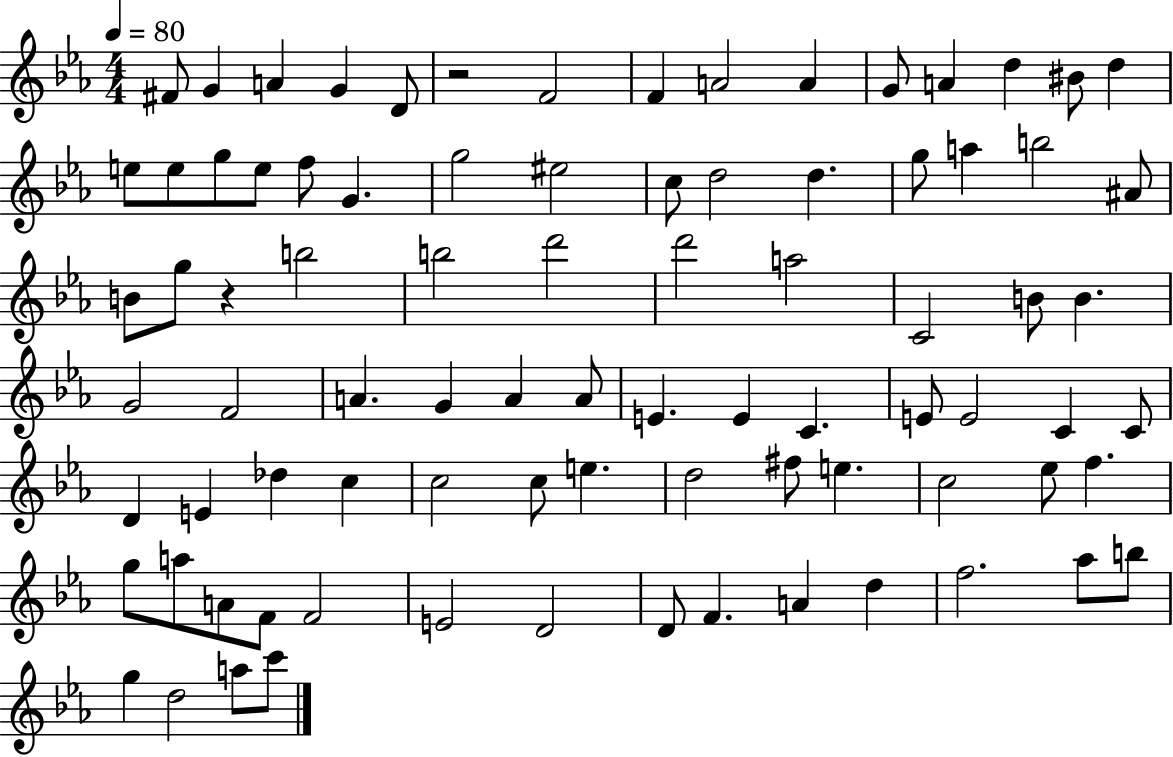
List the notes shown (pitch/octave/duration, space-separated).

F#4/e G4/q A4/q G4/q D4/e R/h F4/h F4/q A4/h A4/q G4/e A4/q D5/q B#4/e D5/q E5/e E5/e G5/e E5/e F5/e G4/q. G5/h E#5/h C5/e D5/h D5/q. G5/e A5/q B5/h A#4/e B4/e G5/e R/q B5/h B5/h D6/h D6/h A5/h C4/h B4/e B4/q. G4/h F4/h A4/q. G4/q A4/q A4/e E4/q. E4/q C4/q. E4/e E4/h C4/q C4/e D4/q E4/q Db5/q C5/q C5/h C5/e E5/q. D5/h F#5/e E5/q. C5/h Eb5/e F5/q. G5/e A5/e A4/e F4/e F4/h E4/h D4/h D4/e F4/q. A4/q D5/q F5/h. Ab5/e B5/e G5/q D5/h A5/e C6/e